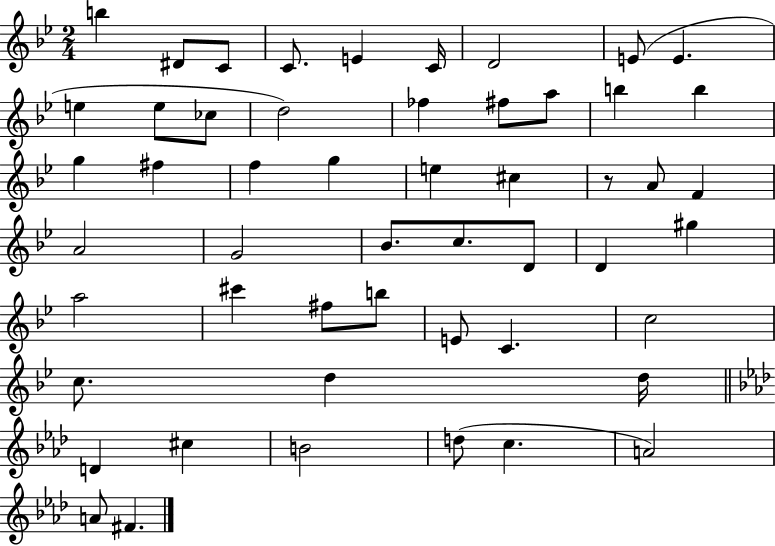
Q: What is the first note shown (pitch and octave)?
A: B5